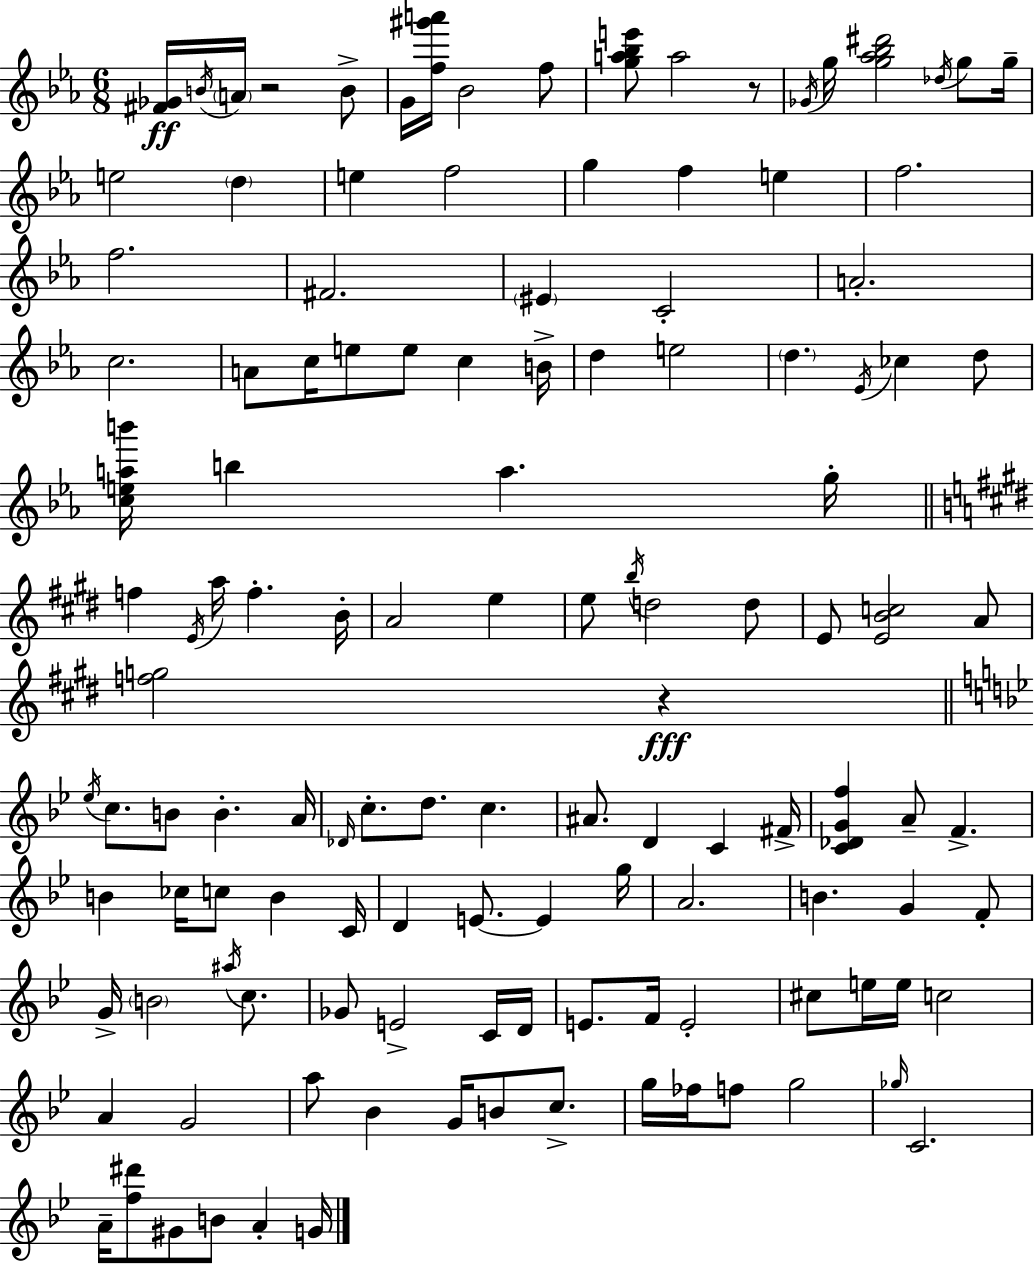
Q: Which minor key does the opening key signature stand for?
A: C minor